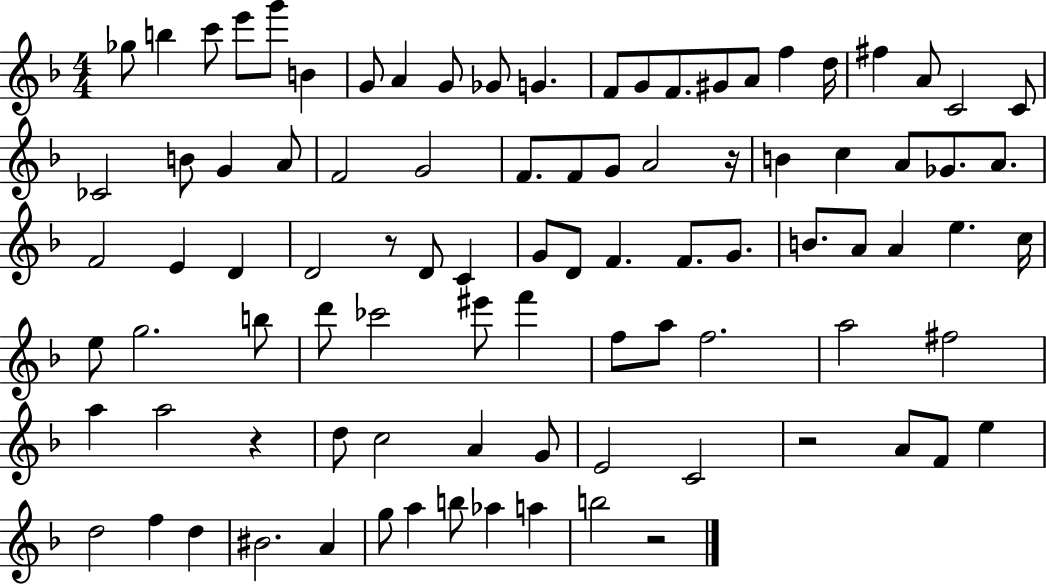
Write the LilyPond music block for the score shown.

{
  \clef treble
  \numericTimeSignature
  \time 4/4
  \key f \major
  ges''8 b''4 c'''8 e'''8 g'''8 b'4 | g'8 a'4 g'8 ges'8 g'4. | f'8 g'8 f'8. gis'8 a'8 f''4 d''16 | fis''4 a'8 c'2 c'8 | \break ces'2 b'8 g'4 a'8 | f'2 g'2 | f'8. f'8 g'8 a'2 r16 | b'4 c''4 a'8 ges'8. a'8. | \break f'2 e'4 d'4 | d'2 r8 d'8 c'4 | g'8 d'8 f'4. f'8. g'8. | b'8. a'8 a'4 e''4. c''16 | \break e''8 g''2. b''8 | d'''8 ces'''2 eis'''8 f'''4 | f''8 a''8 f''2. | a''2 fis''2 | \break a''4 a''2 r4 | d''8 c''2 a'4 g'8 | e'2 c'2 | r2 a'8 f'8 e''4 | \break d''2 f''4 d''4 | bis'2. a'4 | g''8 a''4 b''8 aes''4 a''4 | b''2 r2 | \break \bar "|."
}